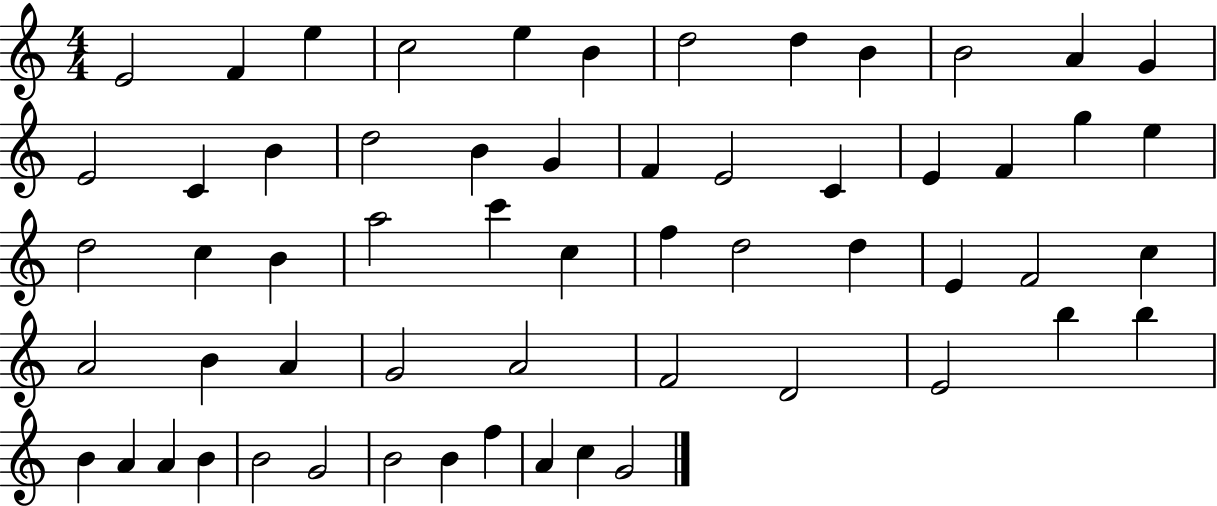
E4/h F4/q E5/q C5/h E5/q B4/q D5/h D5/q B4/q B4/h A4/q G4/q E4/h C4/q B4/q D5/h B4/q G4/q F4/q E4/h C4/q E4/q F4/q G5/q E5/q D5/h C5/q B4/q A5/h C6/q C5/q F5/q D5/h D5/q E4/q F4/h C5/q A4/h B4/q A4/q G4/h A4/h F4/h D4/h E4/h B5/q B5/q B4/q A4/q A4/q B4/q B4/h G4/h B4/h B4/q F5/q A4/q C5/q G4/h